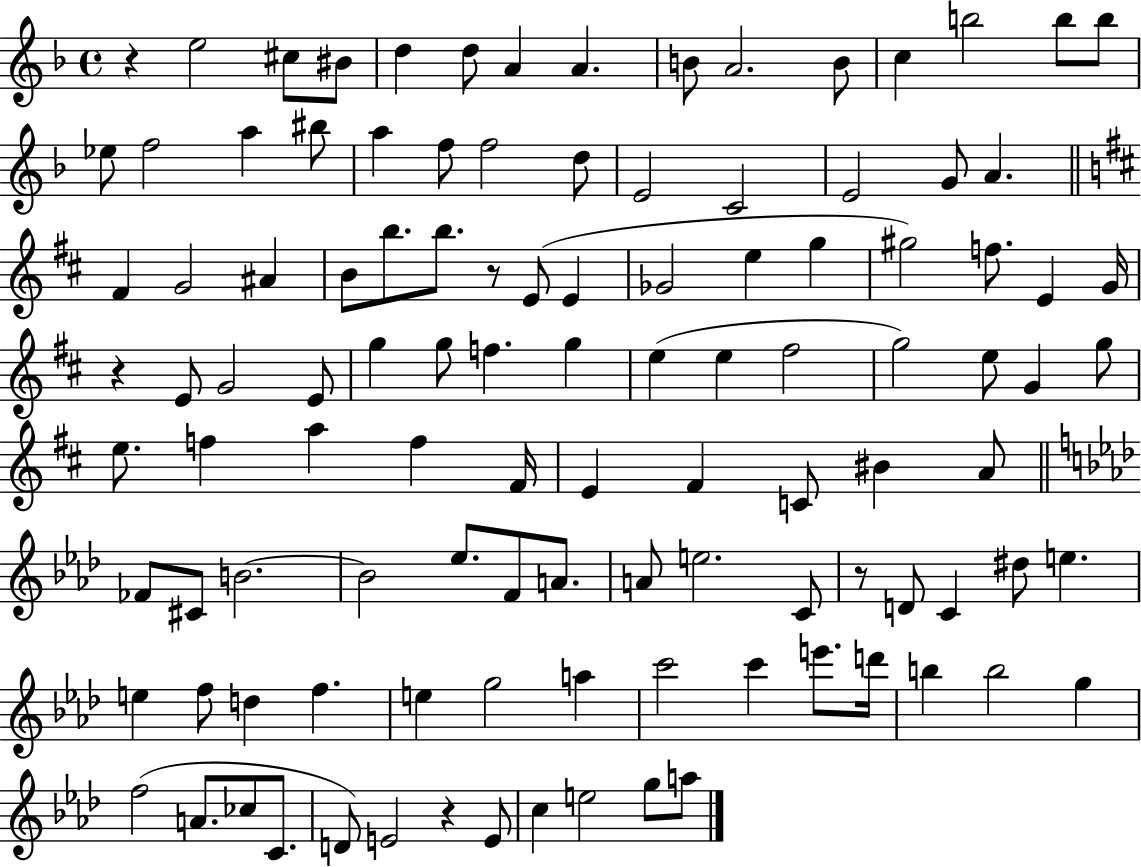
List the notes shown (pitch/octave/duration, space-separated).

R/q E5/h C#5/e B#4/e D5/q D5/e A4/q A4/q. B4/e A4/h. B4/e C5/q B5/h B5/e B5/e Eb5/e F5/h A5/q B#5/e A5/q F5/e F5/h D5/e E4/h C4/h E4/h G4/e A4/q. F#4/q G4/h A#4/q B4/e B5/e. B5/e. R/e E4/e E4/q Gb4/h E5/q G5/q G#5/h F5/e. E4/q G4/s R/q E4/e G4/h E4/e G5/q G5/e F5/q. G5/q E5/q E5/q F#5/h G5/h E5/e G4/q G5/e E5/e. F5/q A5/q F5/q F#4/s E4/q F#4/q C4/e B#4/q A4/e Fb4/e C#4/e B4/h. B4/h Eb5/e. F4/e A4/e. A4/e E5/h. C4/e R/e D4/e C4/q D#5/e E5/q. E5/q F5/e D5/q F5/q. E5/q G5/h A5/q C6/h C6/q E6/e. D6/s B5/q B5/h G5/q F5/h A4/e. Cb5/e C4/e. D4/e E4/h R/q E4/e C5/q E5/h G5/e A5/e